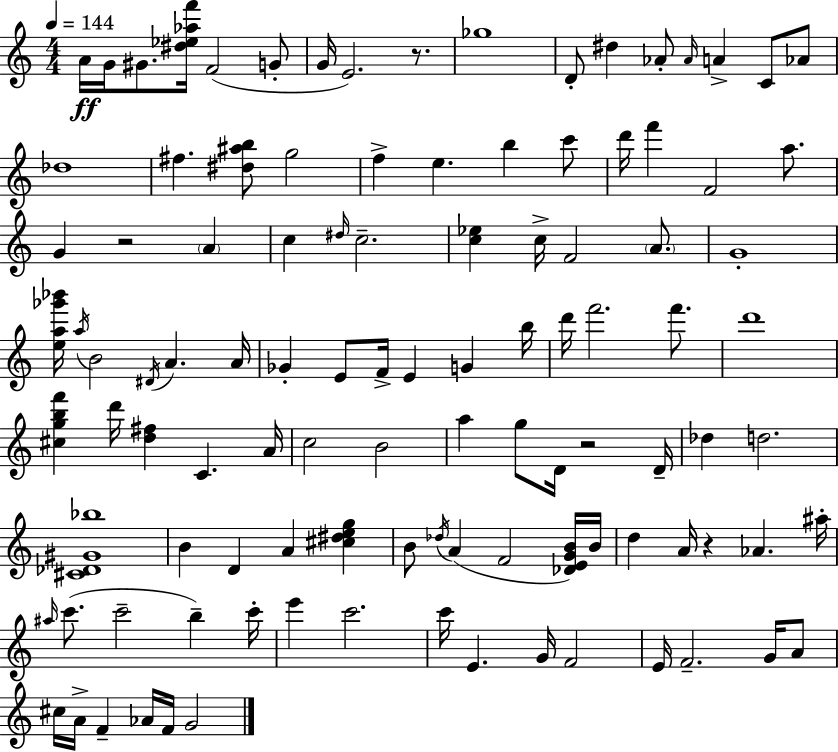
X:1
T:
M:4/4
L:1/8
Q:1/4=144
K:Am
!ff!A/2 G/2 ^G3/2 [^d_e_af']/2 (F4 .=G | G/2 E6) z3/2 | _g8 | .D ^d2 ._A {_A/2} !accent!=A2 C _A |
_d8 | ^f3 [^d^ab] g4 | !accent!f2 e3 b2 c' | d'/2 f'2 F4 a3/2 |
G2 z4 A2 | c2 {^d/2} !tenuto!c6 | [c_e]2 !accent!c/2 F4 A3/2 | .G8 |
[ea_g'_b']/2 {/a/2} =B4 {/^D/2} A3 A/2 | ._G2 E !accent!F/2 E2 =G2 b/2 | d'/2 f'6 f'3/2 | d'8 |
[^cgbf']2 d'/2 [d^f]2 =C3 A/2 | c4 B4 | a2 g D/2 z4 !tenuto!D/2 | _d2 =d6 |
[^C_D^G_b]8 | B2 D2 A2 [^c^deg]2 | B {/_d/2} (A2 F4 [_DEGB]/2) B/2 | d2 A/2 z2 _A3 .^a/2 |
{^a/2} (c'3/2 !tenuto!c'4 !tenuto!b2) .c'/2 | e'2 c'6 | c'/2 E3 G/2 F4 | E/2 !tenuto!F6 G/2 A |
^c/2 !accent!A/2 !tenuto!F2 _A/2 F/2 G4 |]